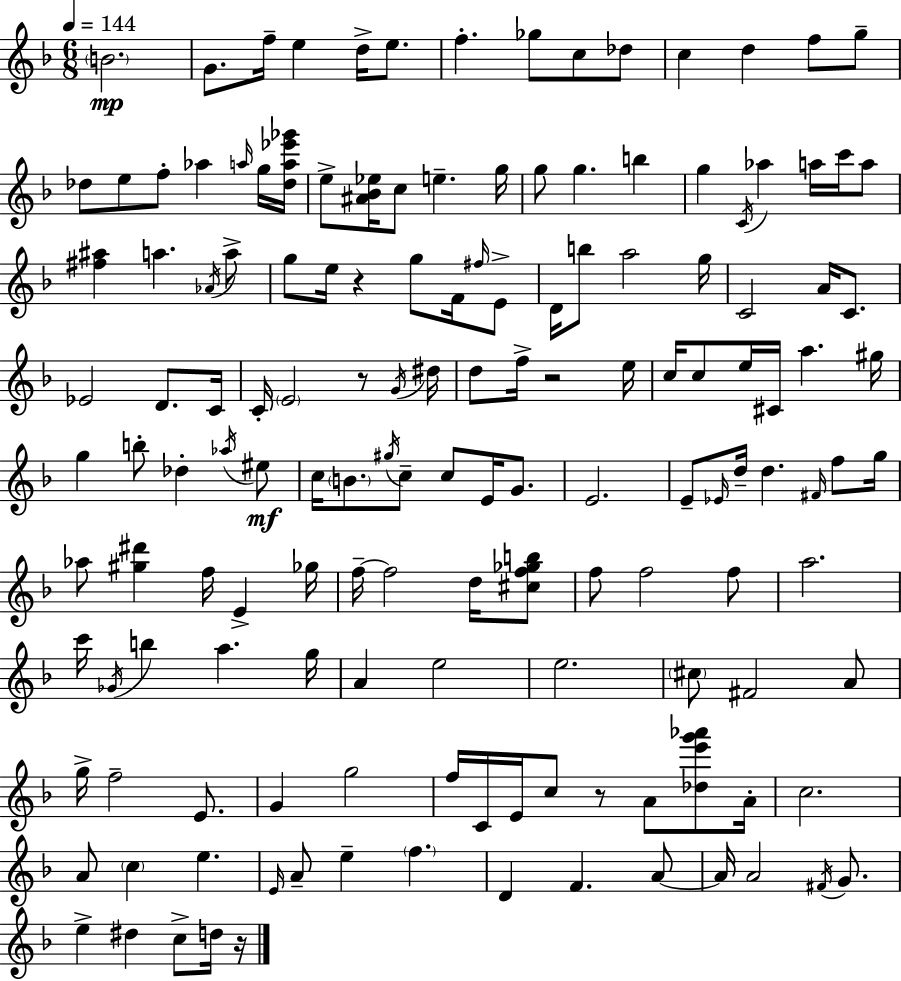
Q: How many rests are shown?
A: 5